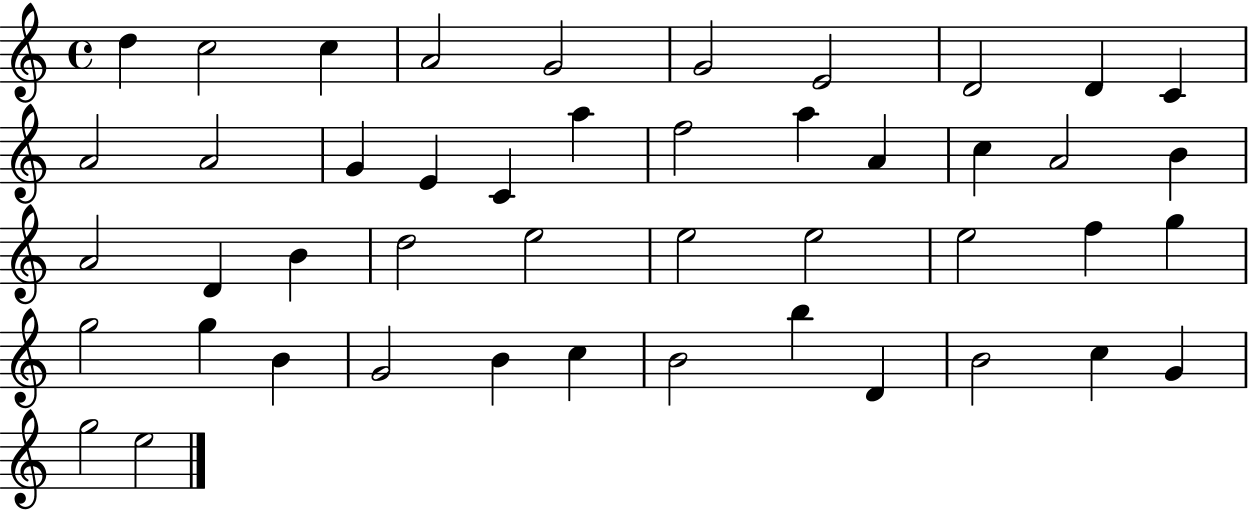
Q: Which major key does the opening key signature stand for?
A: C major